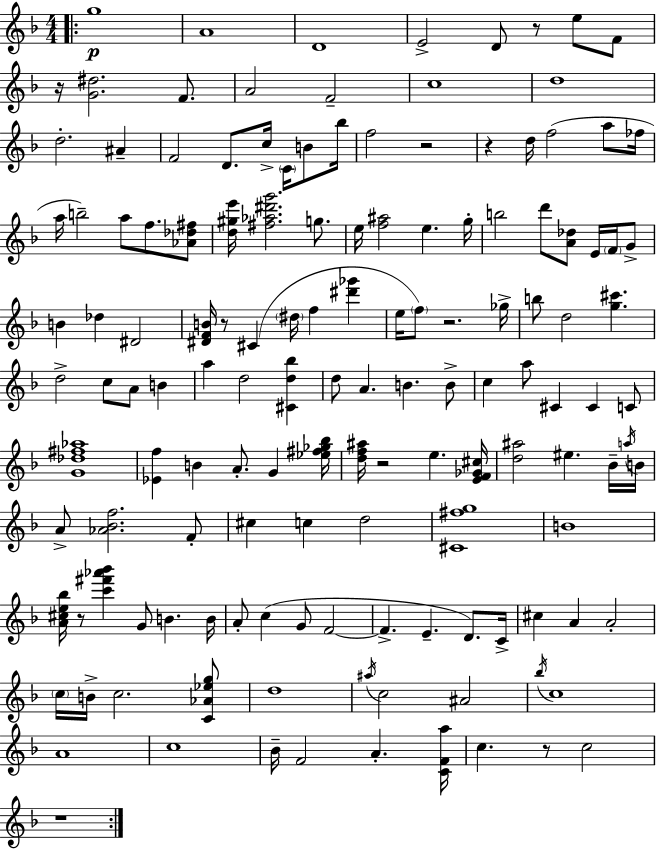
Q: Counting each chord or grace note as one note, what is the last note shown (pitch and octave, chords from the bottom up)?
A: C5